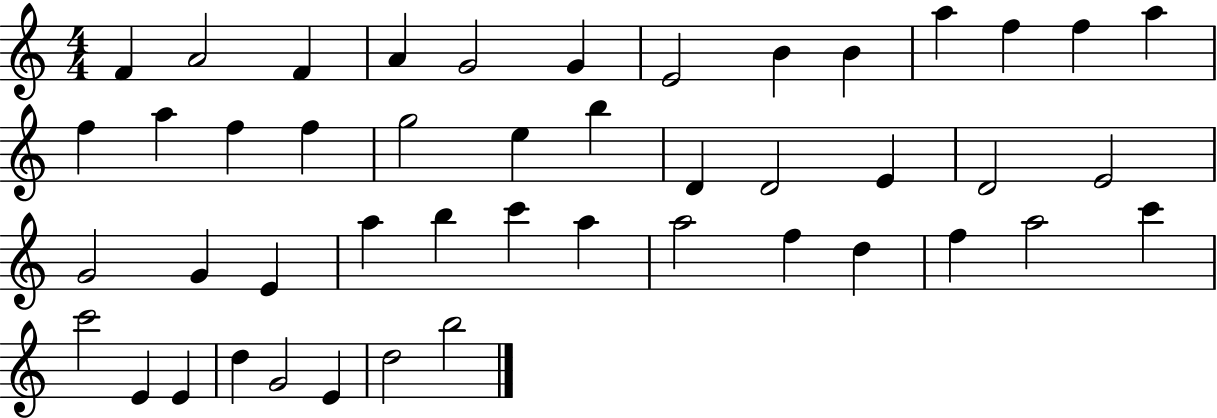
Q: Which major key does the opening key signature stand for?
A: C major